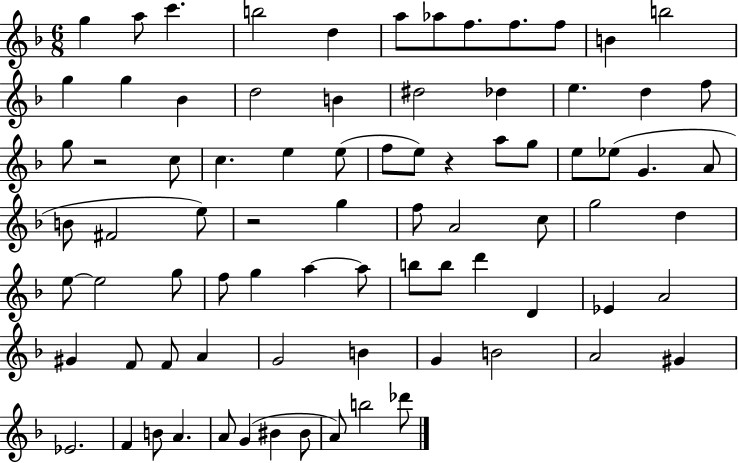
G5/q A5/e C6/q. B5/h D5/q A5/e Ab5/e F5/e. F5/e. F5/e B4/q B5/h G5/q G5/q Bb4/q D5/h B4/q D#5/h Db5/q E5/q. D5/q F5/e G5/e R/h C5/e C5/q. E5/q E5/e F5/e E5/e R/q A5/e G5/e E5/e Eb5/e G4/q. A4/e B4/e F#4/h E5/e R/h G5/q F5/e A4/h C5/e G5/h D5/q E5/e E5/h G5/e F5/e G5/q A5/q A5/e B5/e B5/e D6/q D4/q Eb4/q A4/h G#4/q F4/e F4/e A4/q G4/h B4/q G4/q B4/h A4/h G#4/q Eb4/h. F4/q B4/e A4/q. A4/e G4/q B#4/q B#4/e A4/e B5/h Db6/e